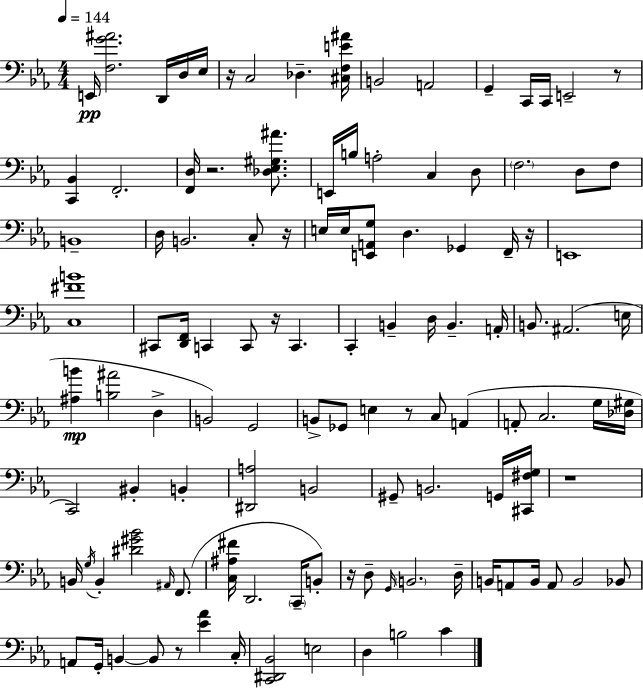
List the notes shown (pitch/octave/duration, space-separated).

E2/s [F3,G4,A#4]/h. D2/s D3/s Eb3/s R/s C3/h Db3/q. [C#3,F3,E4,A#4]/s B2/h A2/h G2/q C2/s C2/s E2/h R/e [C2,Bb2]/q F2/h. [F2,D3]/s R/h. [Db3,Eb3,G#3,A#4]/e. E2/s B3/s A3/h C3/q D3/e F3/h. D3/e F3/e B2/w D3/s B2/h. C3/e R/s E3/s E3/s [E2,A2,G3]/e D3/q. Gb2/q F2/s R/s E2/w [C3,F#4,B4]/w C#2/e [D2,F2]/s C2/q C2/e R/s C2/q. C2/q B2/q D3/s B2/q. A2/s B2/e. A#2/h. E3/s [A#3,B4]/q [B3,A#4]/h D3/q B2/h G2/h B2/e Gb2/e E3/q R/e C3/e A2/q A2/e C3/h. G3/s [Db3,G#3]/s C2/h B#2/q B2/q [D#2,A3]/h B2/h G#2/e B2/h. G2/s [C#2,F#3,G3]/s R/w B2/s {G3/s} B2/q [D#4,G#4,Bb4]/h {A#2/s} F2/e. [C3,A#3,F#4]/s D2/h. C2/s B2/e R/s D3/e {G2/s} B2/h. D3/s B2/s A2/e B2/s A2/e B2/h Bb2/e A2/e G2/s B2/q B2/e R/e [Eb4,Ab4]/q C3/s [C2,D#2,Bb2]/h E3/h D3/q B3/h C4/q